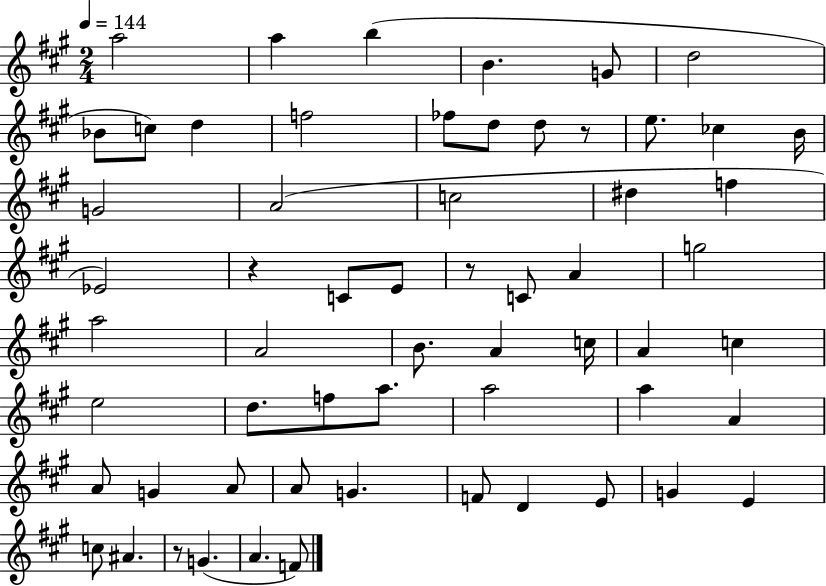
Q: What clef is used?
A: treble